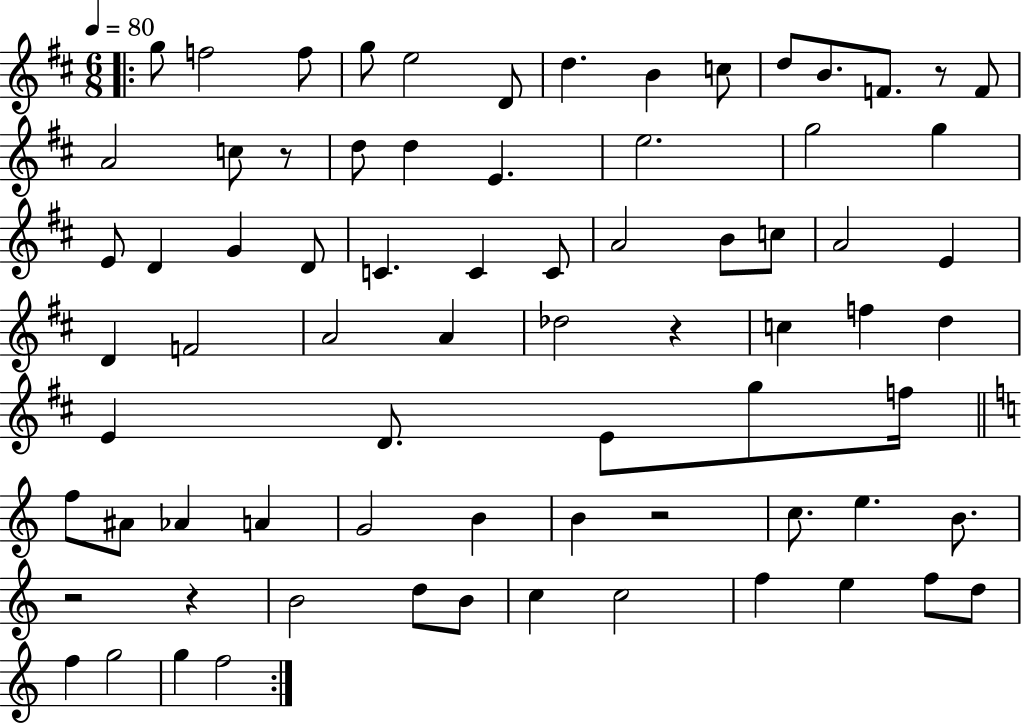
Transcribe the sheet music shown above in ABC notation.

X:1
T:
M:6/8
L:1/8
Q:1/4=80
K:D
|: g =f4 =f | g e4 D | d3 B2 =c | d B3/2 =F3/2 z =F |
A4 =c z | d d2 E3 | e6 | g4 g2 |
E D2 G2 D | =C3 =C2 =C | A4 B =c | A4 E2 |
D2 =F4 | A4 A2 | _d4 z2 | =c2 =f2 d2 |
E2 D3/2 E g =f/2 ||
K:C
f ^A _A2 =A2 | G4 B2 | B2 z4 | c3/2 e3 B3/2 |
z4 z2 | B4 d B | c2 c4 | f2 e2 f d |
f2 g4 | g2 f4 :|